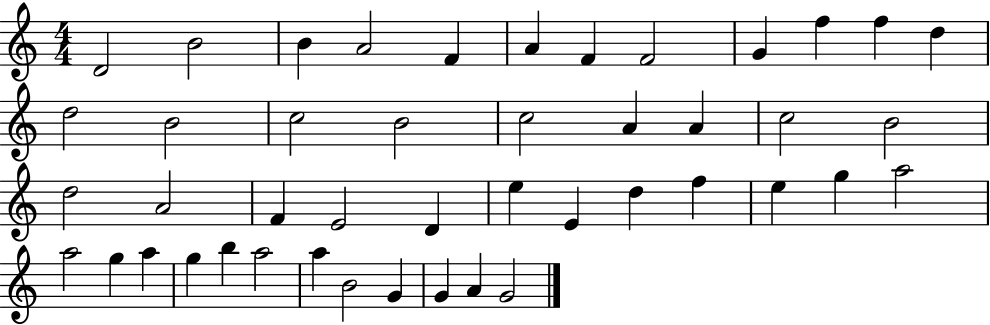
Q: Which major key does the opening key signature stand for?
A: C major